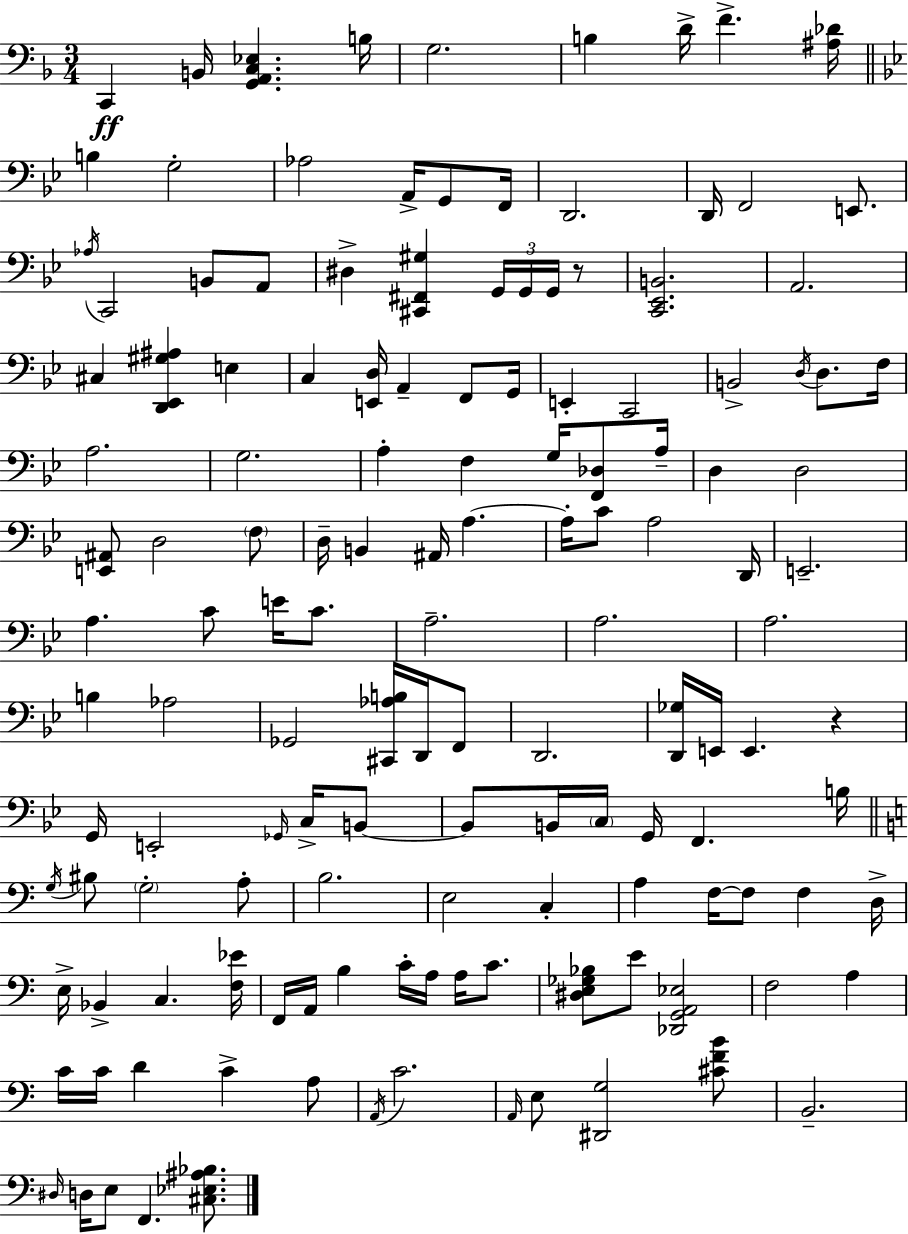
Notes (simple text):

C2/q B2/s [G2,A2,C3,Eb3]/q. B3/s G3/h. B3/q D4/s F4/q. [A#3,Db4]/s B3/q G3/h Ab3/h A2/s G2/e F2/s D2/h. D2/s F2/h E2/e. {Ab3/s} C2/h B2/e A2/e D#3/q [C#2,F#2,G#3]/q 3(G2/s G2/s G2/s) R/e [C2,Eb2,B2]/h. A2/h. C#3/q [D2,Eb2,G#3,A#3]/q E3/q C3/q [E2,D3]/s A2/q F2/e G2/s E2/q C2/h B2/h {D3/s} D3/e. F3/s A3/h. G3/h. A3/q F3/q G3/s [F2,Db3]/e A3/s D3/q D3/h [E2,A#2]/e D3/h F3/e D3/s B2/q A#2/s A3/q. A3/s C4/e A3/h D2/s E2/h. A3/q. C4/e E4/s C4/e. A3/h. A3/h. A3/h. B3/q Ab3/h Gb2/h [C#2,Ab3,B3]/s D2/s F2/e D2/h. [D2,Gb3]/s E2/s E2/q. R/q G2/s E2/h {Gb2/s} C3/s B2/e B2/e B2/s C3/s G2/s F2/q. B3/s {G3/s} B#3/e G3/h A3/e B3/h. E3/h C3/q A3/q F3/s F3/e F3/q D3/s E3/s Bb2/q C3/q. [F3,Eb4]/s F2/s A2/s B3/q C4/s A3/s A3/s C4/e. [D#3,E3,Gb3,Bb3]/e E4/e [Db2,G2,A2,Eb3]/h F3/h A3/q C4/s C4/s D4/q C4/q A3/e {A2/s} C4/h. {A2/s} E3/e [D#2,G3]/h [C#4,F4,B4]/e B2/h. {D#3/s} D3/s E3/e F2/q. [C#3,Eb3,A#3,Bb3]/e.